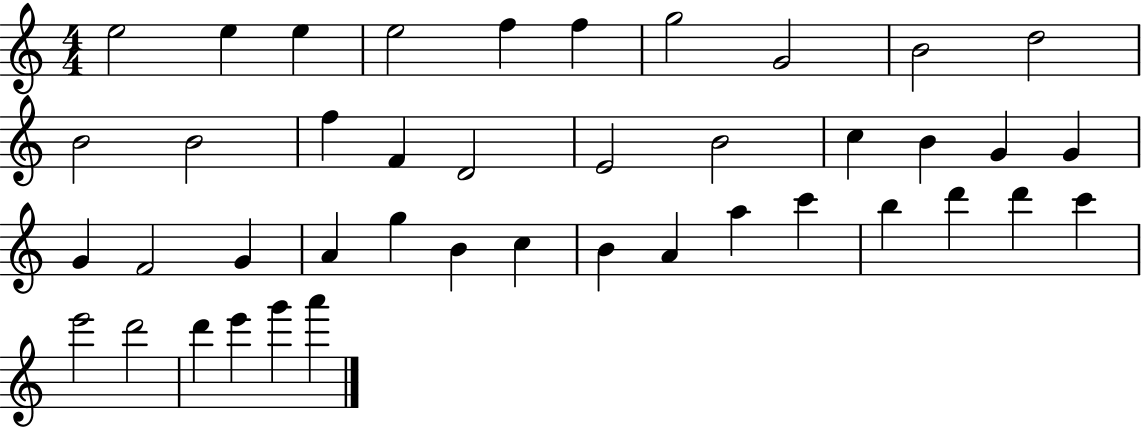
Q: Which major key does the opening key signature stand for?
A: C major